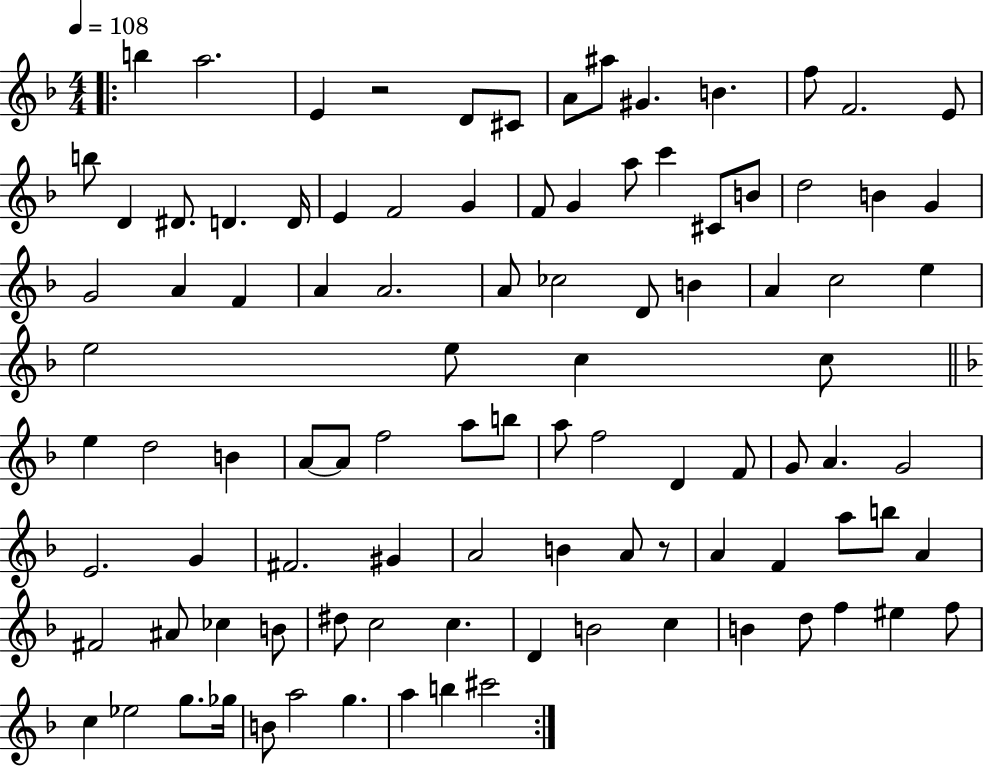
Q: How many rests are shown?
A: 2